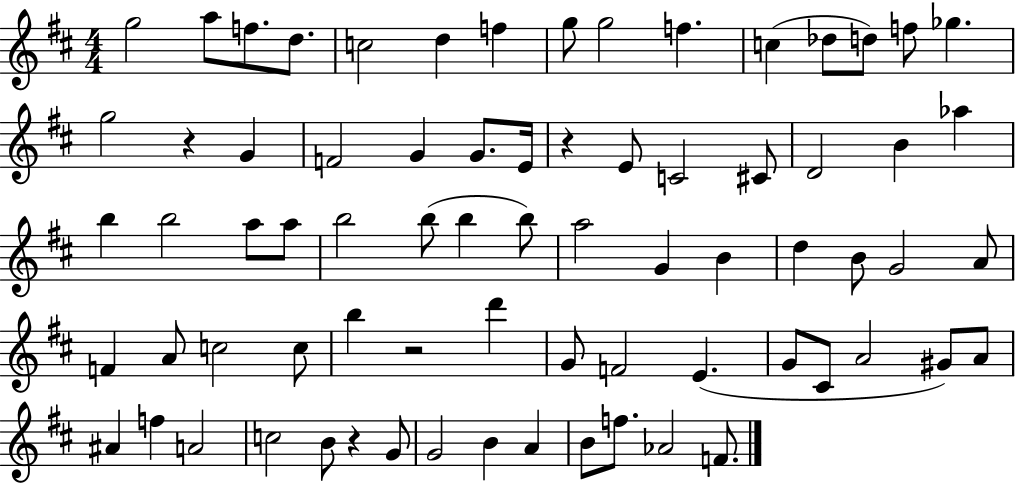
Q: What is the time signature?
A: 4/4